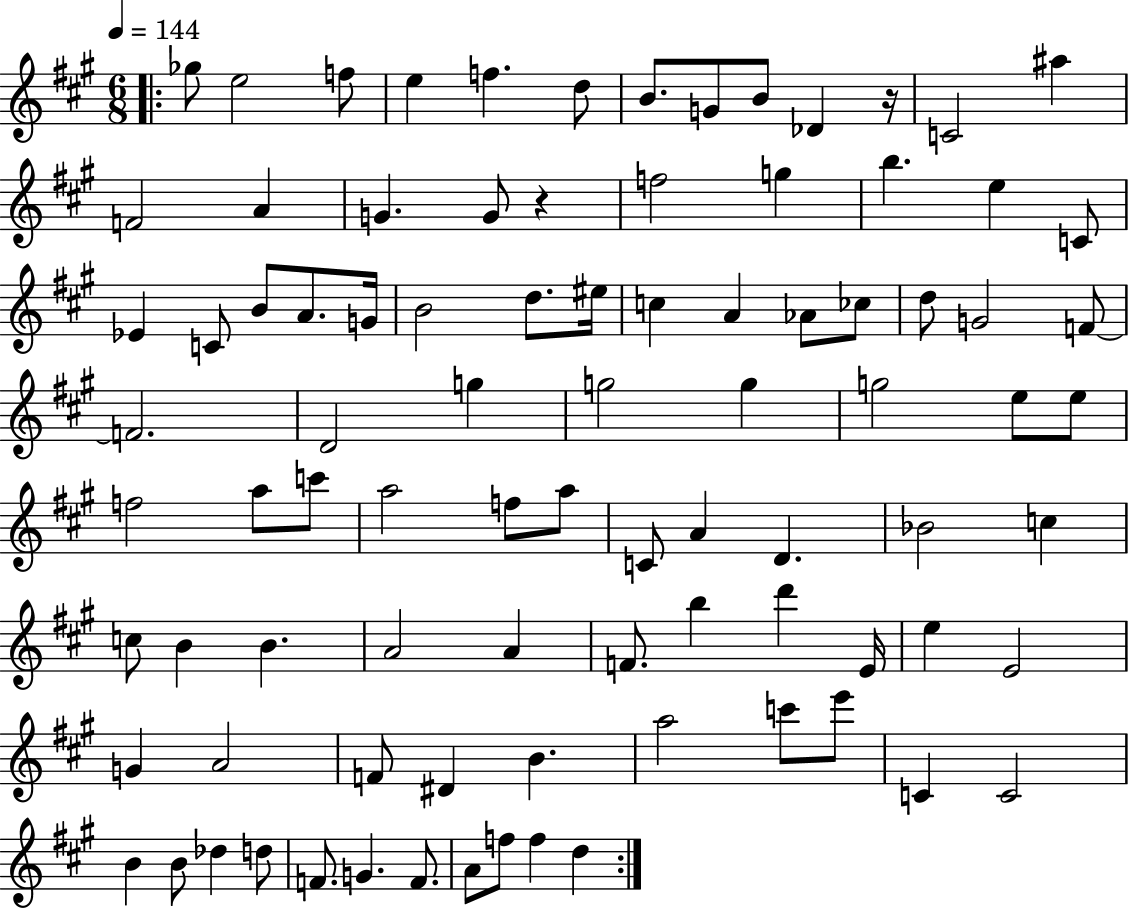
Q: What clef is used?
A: treble